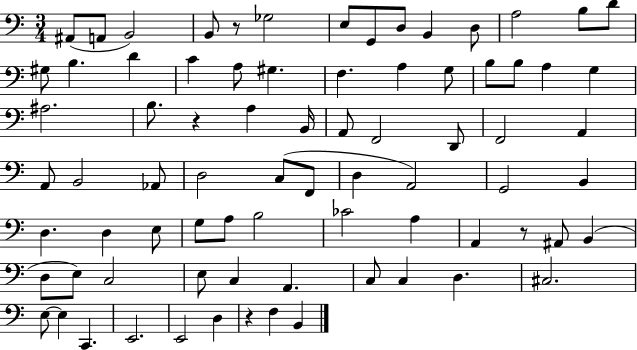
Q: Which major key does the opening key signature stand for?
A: C major